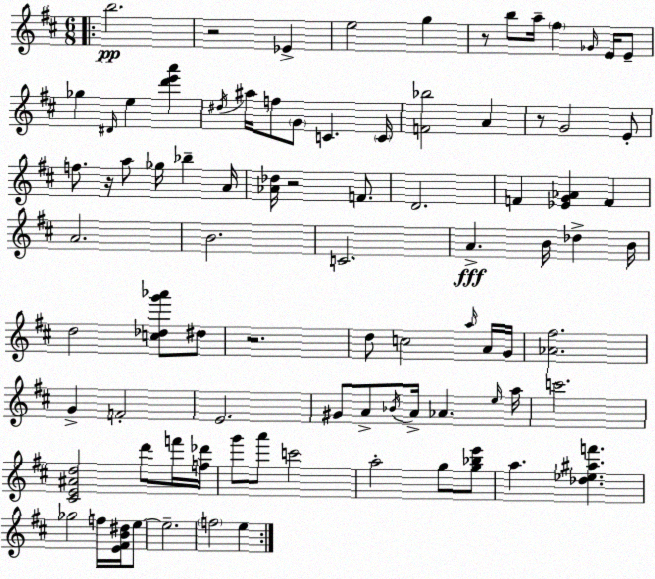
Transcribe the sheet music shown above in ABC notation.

X:1
T:
M:6/8
L:1/8
K:D
|: !pp!b6 | z4 !accent!_E2 | e4 g2 | z b !tenuto!a/2 f2 {_G/2} E/2 !tenuto!E |
_g2 {^D/2} e2 [=d'e'a']2 | {/^d/2} ^a/2 =f G =C3 =C/2 | [=F_b]4 A2 | z G4 .E |
=f3/2 z/2 a _g/2 !tenuto!_b2 A/2 | [_A_d]/2 z4 =F3/2 | D6 | =F2 [_EG_A]2 =F2 |
A6 | B6 | =C6 | !fff!!accent!A3 B/2 !accent!_d2 B/2 |
d4 [=c_dg'_a'] ^d | z6 | d =c4 {a/2} A/2 G/2 | [_Af]6 |
!accent!G2 .=F4 | E6 | ^G !accent!A {/_B/2} !accent!A/2 _A3 {e/2} =a/2 | =c'6 |
[CE^Ad]4 d' =f'/2 [=f_d']/2 | g' a' =c'4 | .a4 g [g_be'] | a3 [_d_e^a=f']3 |
_g4 =f/2 [E^FB^d]/2 e- | !tenuto!e6 | =f4 e2 :|